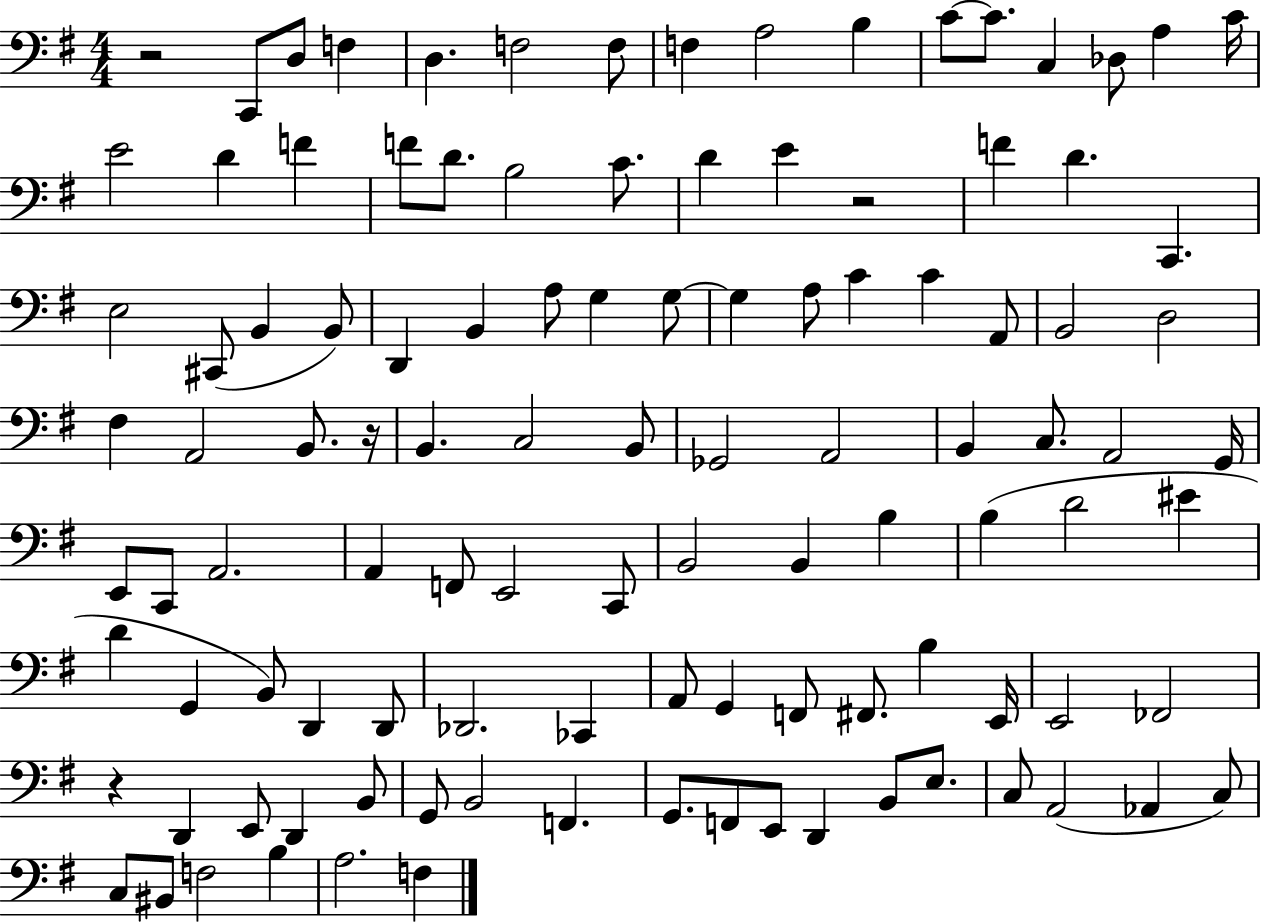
R/h C2/e D3/e F3/q D3/q. F3/h F3/e F3/q A3/h B3/q C4/e C4/e. C3/q Db3/e A3/q C4/s E4/h D4/q F4/q F4/e D4/e. B3/h C4/e. D4/q E4/q R/h F4/q D4/q. C2/q. E3/h C#2/e B2/q B2/e D2/q B2/q A3/e G3/q G3/e G3/q A3/e C4/q C4/q A2/e B2/h D3/h F#3/q A2/h B2/e. R/s B2/q. C3/h B2/e Gb2/h A2/h B2/q C3/e. A2/h G2/s E2/e C2/e A2/h. A2/q F2/e E2/h C2/e B2/h B2/q B3/q B3/q D4/h E#4/q D4/q G2/q B2/e D2/q D2/e Db2/h. Cb2/q A2/e G2/q F2/e F#2/e. B3/q E2/s E2/h Fb2/h R/q D2/q E2/e D2/q B2/e G2/e B2/h F2/q. G2/e. F2/e E2/e D2/q B2/e E3/e. C3/e A2/h Ab2/q C3/e C3/e B#2/e F3/h B3/q A3/h. F3/q